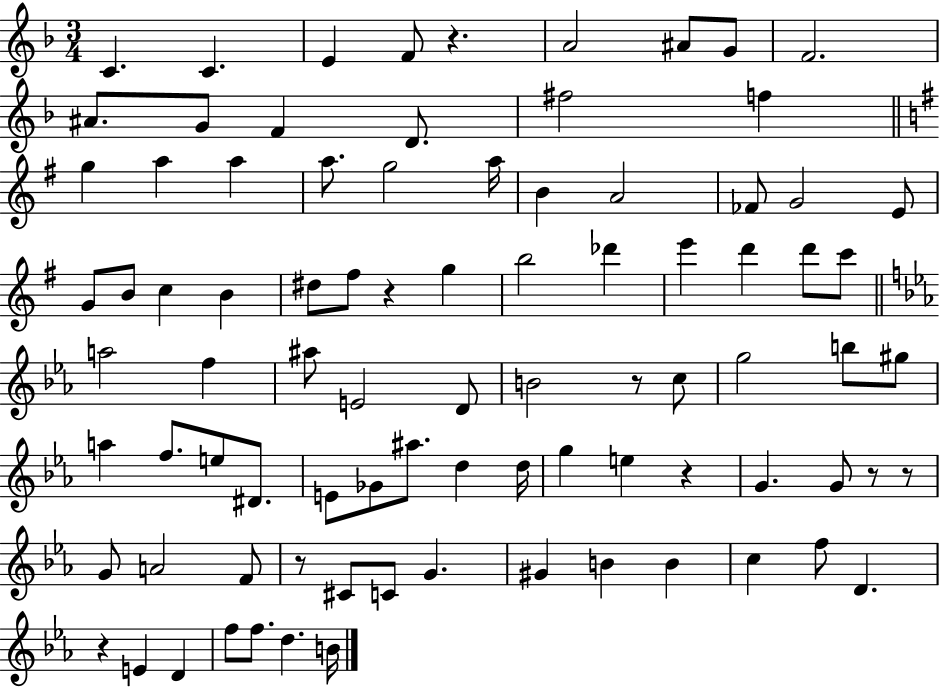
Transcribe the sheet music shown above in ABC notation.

X:1
T:
M:3/4
L:1/8
K:F
C3 C3 | E2 F z3 | A4 ^A G | F6 |
^A3/2 G F2 D3/2 | ^f4 =f2 ||
K:G
g2 a2 a2 | a3/2 g4 a/2 | B2 A4 | _F G4 E |
G B c2 B2 | ^d f z2 g2 | b4 _d'2 | e'2 d'2 d' c' ||
K:Eb
=a4 f2 | ^a =E4 D | =B4 z c | g4 =b ^g |
=a2 f3/2 =e ^D3/2 | =E _G ^a3/2 d2 d/2 | g2 =e2 z2 | G3 G z z |
G =A4 F | z ^C =C G3 | ^G2 =B2 =B2 | c2 f D3 |
z2 =E2 D2 | f f3/2 d3 =B/2 |]